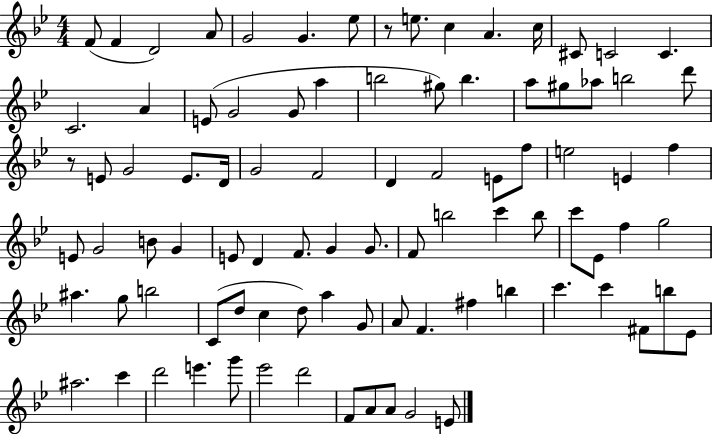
{
  \clef treble
  \numericTimeSignature
  \time 4/4
  \key bes \major
  f'8( f'4 d'2) a'8 | g'2 g'4. ees''8 | r8 e''8. c''4 a'4. c''16 | cis'8 c'2 c'4. | \break c'2. a'4 | e'8( g'2 g'8 a''4 | b''2 gis''8) b''4. | a''8 gis''8 aes''8 b''2 d'''8 | \break r8 e'8 g'2 e'8. d'16 | g'2 f'2 | d'4 f'2 e'8 f''8 | e''2 e'4 f''4 | \break e'8 g'2 b'8 g'4 | e'8 d'4 f'8. g'4 g'8. | f'8 b''2 c'''4 b''8 | c'''8 ees'8 f''4 g''2 | \break ais''4. g''8 b''2 | c'8( d''8 c''4 d''8) a''4 g'8 | a'8 f'4. fis''4 b''4 | c'''4. c'''4 fis'8 b''8 ees'8 | \break ais''2. c'''4 | d'''2 e'''4. g'''8 | ees'''2 d'''2 | f'8 a'8 a'8 g'2 e'8 | \break \bar "|."
}